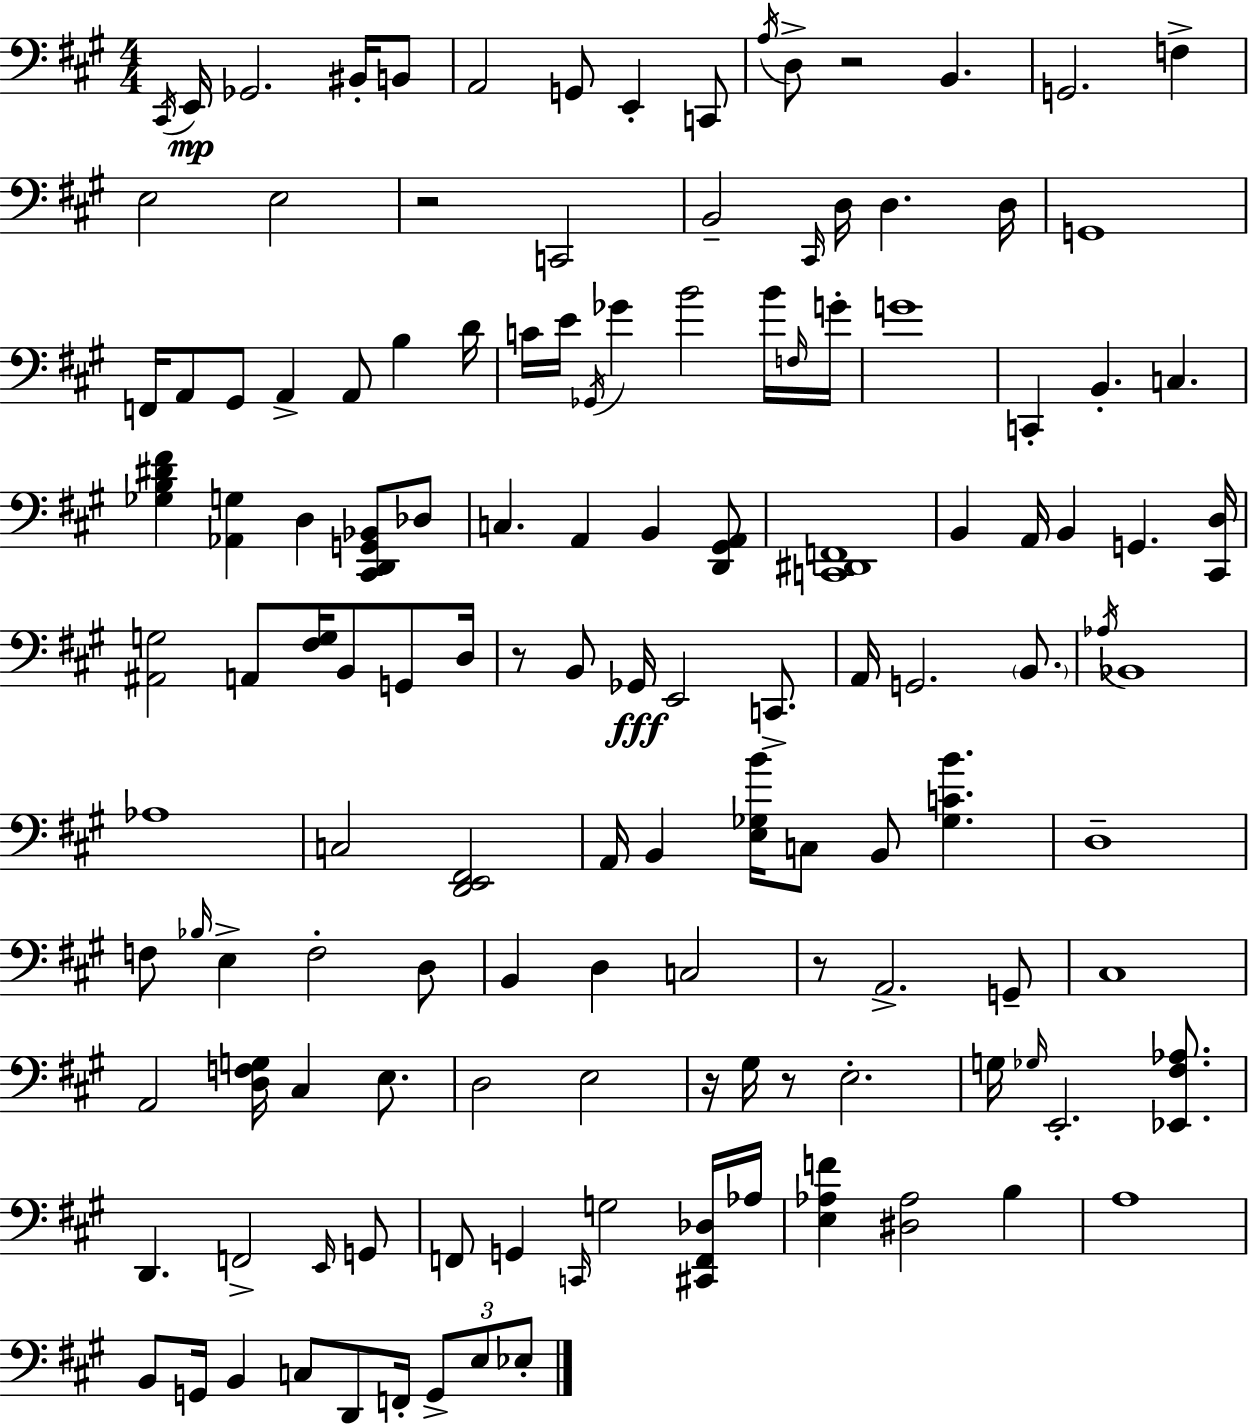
{
  \clef bass
  \numericTimeSignature
  \time 4/4
  \key a \major
  \acciaccatura { cis,16 }\mp e,16 ges,2. bis,16-. b,8 | a,2 g,8 e,4-. c,8 | \acciaccatura { a16 } d8-> r2 b,4. | g,2. f4-> | \break e2 e2 | r2 c,2 | b,2-- \grace { cis,16 } d16 d4. d16 | g,1 | \break f,16 a,8 gis,8 a,4-> a,8 b4 d'16 | c'16 e'16 \acciaccatura { ges,16 } ges'4 b'2 b'16 \grace { f16 } g'16-. | g'1 | c,4-. b,4.-. c4. | \break <ges b dis' fis'>4 <aes, g>4 d4 <cis, d, g, bes,>8 des8 | c4. a,4 b,4 <d, gis, a,>8 | <c, dis, f,>1 | b,4 a,16 b,4 g,4. <cis, d>16 | \break <ais, g>2 a,8 <fis g>16 b,8 g,8 d16 | r8 b,8 ges,16\fff e,2 c,8.-> | a,16 g,2. \parenthesize b,8. | \acciaccatura { aes16 } bes,1 | \break aes1 | c2 <d, e, fis,>2 | a,16 b,4 <e ges b'>16 c8 b,8 <ges c' b'>4. | d1-- | \break f8 \grace { bes16 } e4-> f2-. d8 | b,4 d4 c2 | r8 a,2.-> g,8-- | cis1 | \break a,2 <d f g>16 cis4 e8. | d2 e2 | r16 gis16 r8 e2.-. | g16 \grace { ges16 } e,2.-. <ees, fis aes>8. | \break d,4. f,2-> \grace { e,16 } g,8 | f,8 g,4 \grace { c,16 } g2 <cis, f, des>16 aes16 | <e aes f'>4 <dis aes>2 b4 | a1 | \break b,8 g,16 b,4 c8 d,8 f,16-. \tuplet 3/2 { g,8-> e8 ees8-. } | \bar "|."
}